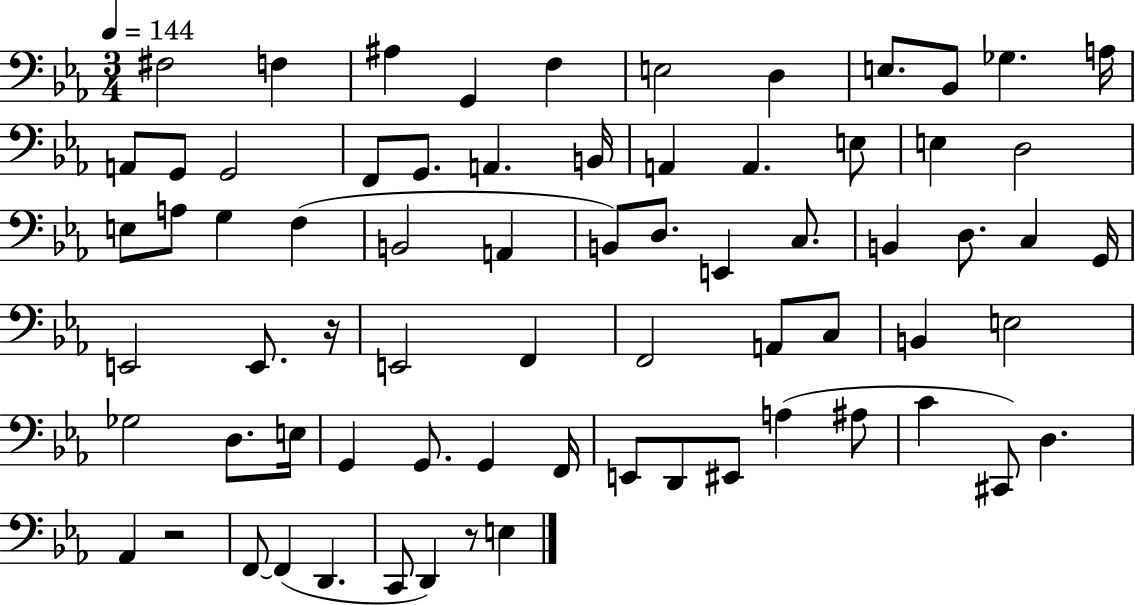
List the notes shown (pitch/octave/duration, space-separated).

F#3/h F3/q A#3/q G2/q F3/q E3/h D3/q E3/e. Bb2/e Gb3/q. A3/s A2/e G2/e G2/h F2/e G2/e. A2/q. B2/s A2/q A2/q. E3/e E3/q D3/h E3/e A3/e G3/q F3/q B2/h A2/q B2/e D3/e. E2/q C3/e. B2/q D3/e. C3/q G2/s E2/h E2/e. R/s E2/h F2/q F2/h A2/e C3/e B2/q E3/h Gb3/h D3/e. E3/s G2/q G2/e. G2/q F2/s E2/e D2/e E#2/e A3/q A#3/e C4/q C#2/e D3/q. Ab2/q R/h F2/e F2/q D2/q. C2/e D2/q R/e E3/q